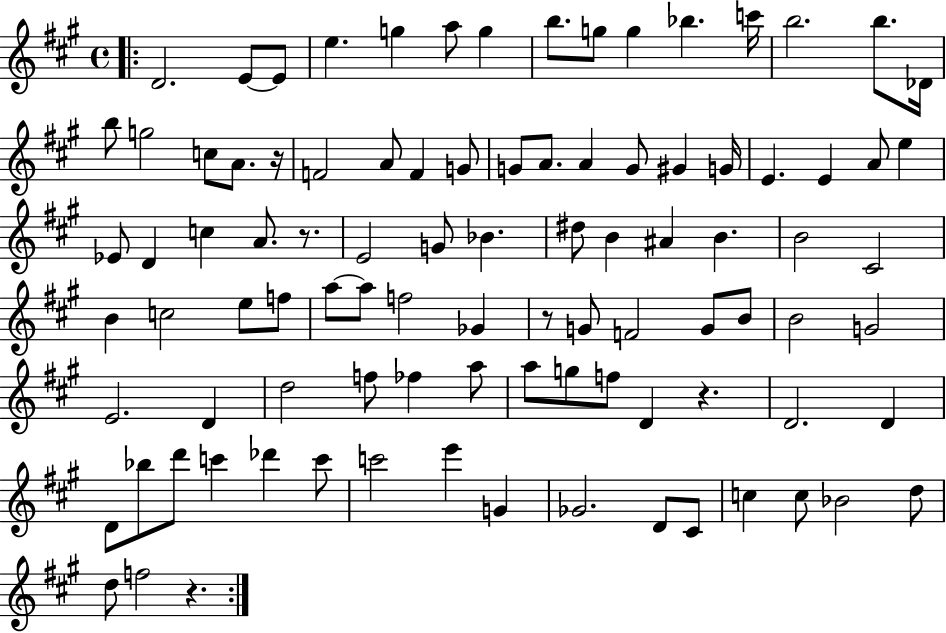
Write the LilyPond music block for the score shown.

{
  \clef treble
  \time 4/4
  \defaultTimeSignature
  \key a \major
  \repeat volta 2 { \bar ".|:" d'2. e'8~ e'8 | e''4. g''4 a''8 g''4 | b''8. g''8 g''4 bes''4. c'''16 | b''2. b''8. des'16 | \break b''8 g''2 c''8 a'8. r16 | f'2 a'8 f'4 g'8 | g'8 a'8. a'4 g'8 gis'4 g'16 | e'4. e'4 a'8 e''4 | \break ees'8 d'4 c''4 a'8. r8. | e'2 g'8 bes'4. | dis''8 b'4 ais'4 b'4. | b'2 cis'2 | \break b'4 c''2 e''8 f''8 | a''8~ a''8 f''2 ges'4 | r8 g'8 f'2 g'8 b'8 | b'2 g'2 | \break e'2. d'4 | d''2 f''8 fes''4 a''8 | a''8 g''8 f''8 d'4 r4. | d'2. d'4 | \break d'8 bes''8 d'''8 c'''4 des'''4 c'''8 | c'''2 e'''4 g'4 | ges'2. d'8 cis'8 | c''4 c''8 bes'2 d''8 | \break d''8 f''2 r4. | }
}